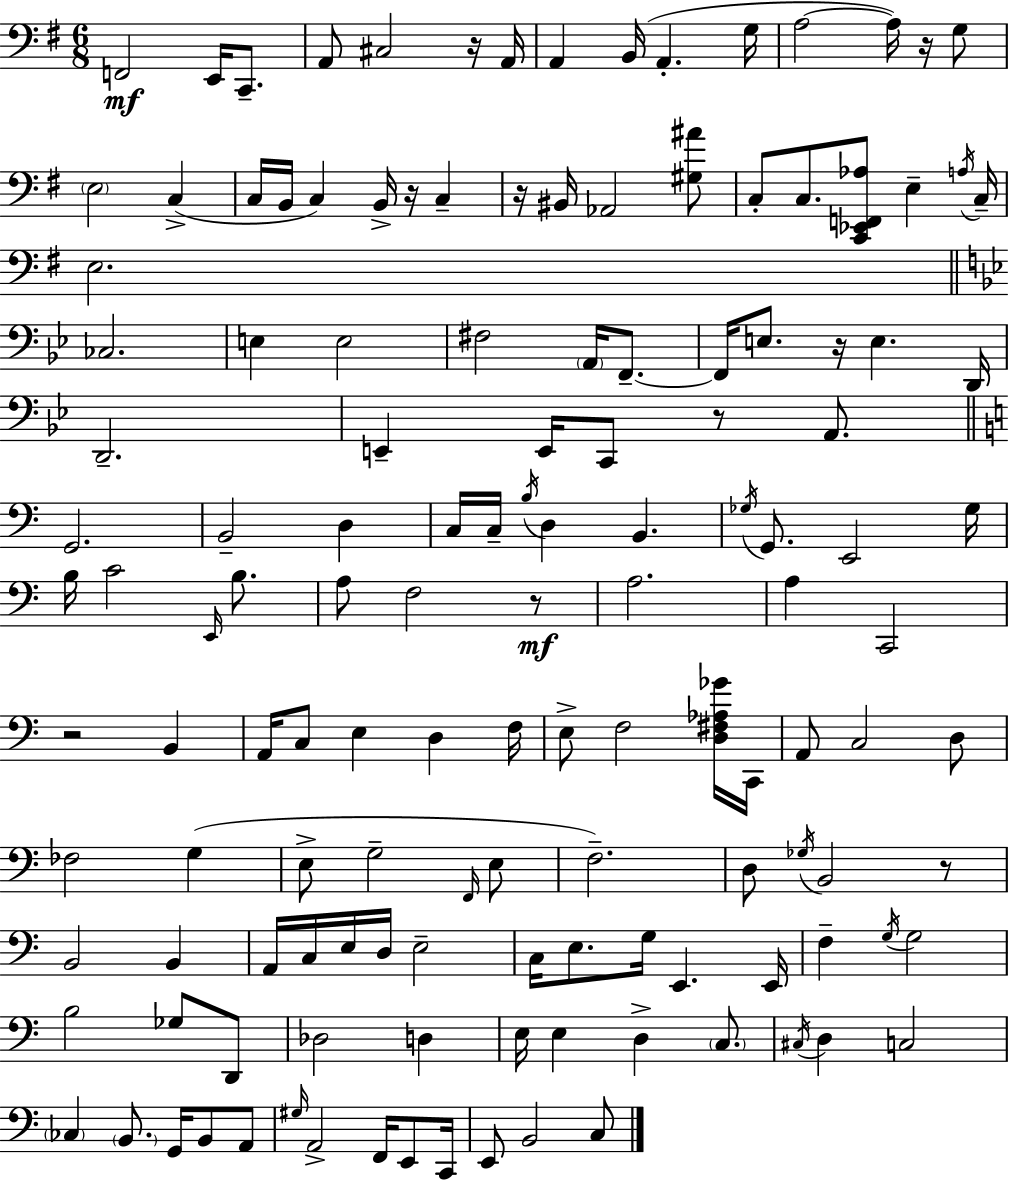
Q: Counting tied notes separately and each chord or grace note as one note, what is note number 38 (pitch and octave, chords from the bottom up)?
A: E3